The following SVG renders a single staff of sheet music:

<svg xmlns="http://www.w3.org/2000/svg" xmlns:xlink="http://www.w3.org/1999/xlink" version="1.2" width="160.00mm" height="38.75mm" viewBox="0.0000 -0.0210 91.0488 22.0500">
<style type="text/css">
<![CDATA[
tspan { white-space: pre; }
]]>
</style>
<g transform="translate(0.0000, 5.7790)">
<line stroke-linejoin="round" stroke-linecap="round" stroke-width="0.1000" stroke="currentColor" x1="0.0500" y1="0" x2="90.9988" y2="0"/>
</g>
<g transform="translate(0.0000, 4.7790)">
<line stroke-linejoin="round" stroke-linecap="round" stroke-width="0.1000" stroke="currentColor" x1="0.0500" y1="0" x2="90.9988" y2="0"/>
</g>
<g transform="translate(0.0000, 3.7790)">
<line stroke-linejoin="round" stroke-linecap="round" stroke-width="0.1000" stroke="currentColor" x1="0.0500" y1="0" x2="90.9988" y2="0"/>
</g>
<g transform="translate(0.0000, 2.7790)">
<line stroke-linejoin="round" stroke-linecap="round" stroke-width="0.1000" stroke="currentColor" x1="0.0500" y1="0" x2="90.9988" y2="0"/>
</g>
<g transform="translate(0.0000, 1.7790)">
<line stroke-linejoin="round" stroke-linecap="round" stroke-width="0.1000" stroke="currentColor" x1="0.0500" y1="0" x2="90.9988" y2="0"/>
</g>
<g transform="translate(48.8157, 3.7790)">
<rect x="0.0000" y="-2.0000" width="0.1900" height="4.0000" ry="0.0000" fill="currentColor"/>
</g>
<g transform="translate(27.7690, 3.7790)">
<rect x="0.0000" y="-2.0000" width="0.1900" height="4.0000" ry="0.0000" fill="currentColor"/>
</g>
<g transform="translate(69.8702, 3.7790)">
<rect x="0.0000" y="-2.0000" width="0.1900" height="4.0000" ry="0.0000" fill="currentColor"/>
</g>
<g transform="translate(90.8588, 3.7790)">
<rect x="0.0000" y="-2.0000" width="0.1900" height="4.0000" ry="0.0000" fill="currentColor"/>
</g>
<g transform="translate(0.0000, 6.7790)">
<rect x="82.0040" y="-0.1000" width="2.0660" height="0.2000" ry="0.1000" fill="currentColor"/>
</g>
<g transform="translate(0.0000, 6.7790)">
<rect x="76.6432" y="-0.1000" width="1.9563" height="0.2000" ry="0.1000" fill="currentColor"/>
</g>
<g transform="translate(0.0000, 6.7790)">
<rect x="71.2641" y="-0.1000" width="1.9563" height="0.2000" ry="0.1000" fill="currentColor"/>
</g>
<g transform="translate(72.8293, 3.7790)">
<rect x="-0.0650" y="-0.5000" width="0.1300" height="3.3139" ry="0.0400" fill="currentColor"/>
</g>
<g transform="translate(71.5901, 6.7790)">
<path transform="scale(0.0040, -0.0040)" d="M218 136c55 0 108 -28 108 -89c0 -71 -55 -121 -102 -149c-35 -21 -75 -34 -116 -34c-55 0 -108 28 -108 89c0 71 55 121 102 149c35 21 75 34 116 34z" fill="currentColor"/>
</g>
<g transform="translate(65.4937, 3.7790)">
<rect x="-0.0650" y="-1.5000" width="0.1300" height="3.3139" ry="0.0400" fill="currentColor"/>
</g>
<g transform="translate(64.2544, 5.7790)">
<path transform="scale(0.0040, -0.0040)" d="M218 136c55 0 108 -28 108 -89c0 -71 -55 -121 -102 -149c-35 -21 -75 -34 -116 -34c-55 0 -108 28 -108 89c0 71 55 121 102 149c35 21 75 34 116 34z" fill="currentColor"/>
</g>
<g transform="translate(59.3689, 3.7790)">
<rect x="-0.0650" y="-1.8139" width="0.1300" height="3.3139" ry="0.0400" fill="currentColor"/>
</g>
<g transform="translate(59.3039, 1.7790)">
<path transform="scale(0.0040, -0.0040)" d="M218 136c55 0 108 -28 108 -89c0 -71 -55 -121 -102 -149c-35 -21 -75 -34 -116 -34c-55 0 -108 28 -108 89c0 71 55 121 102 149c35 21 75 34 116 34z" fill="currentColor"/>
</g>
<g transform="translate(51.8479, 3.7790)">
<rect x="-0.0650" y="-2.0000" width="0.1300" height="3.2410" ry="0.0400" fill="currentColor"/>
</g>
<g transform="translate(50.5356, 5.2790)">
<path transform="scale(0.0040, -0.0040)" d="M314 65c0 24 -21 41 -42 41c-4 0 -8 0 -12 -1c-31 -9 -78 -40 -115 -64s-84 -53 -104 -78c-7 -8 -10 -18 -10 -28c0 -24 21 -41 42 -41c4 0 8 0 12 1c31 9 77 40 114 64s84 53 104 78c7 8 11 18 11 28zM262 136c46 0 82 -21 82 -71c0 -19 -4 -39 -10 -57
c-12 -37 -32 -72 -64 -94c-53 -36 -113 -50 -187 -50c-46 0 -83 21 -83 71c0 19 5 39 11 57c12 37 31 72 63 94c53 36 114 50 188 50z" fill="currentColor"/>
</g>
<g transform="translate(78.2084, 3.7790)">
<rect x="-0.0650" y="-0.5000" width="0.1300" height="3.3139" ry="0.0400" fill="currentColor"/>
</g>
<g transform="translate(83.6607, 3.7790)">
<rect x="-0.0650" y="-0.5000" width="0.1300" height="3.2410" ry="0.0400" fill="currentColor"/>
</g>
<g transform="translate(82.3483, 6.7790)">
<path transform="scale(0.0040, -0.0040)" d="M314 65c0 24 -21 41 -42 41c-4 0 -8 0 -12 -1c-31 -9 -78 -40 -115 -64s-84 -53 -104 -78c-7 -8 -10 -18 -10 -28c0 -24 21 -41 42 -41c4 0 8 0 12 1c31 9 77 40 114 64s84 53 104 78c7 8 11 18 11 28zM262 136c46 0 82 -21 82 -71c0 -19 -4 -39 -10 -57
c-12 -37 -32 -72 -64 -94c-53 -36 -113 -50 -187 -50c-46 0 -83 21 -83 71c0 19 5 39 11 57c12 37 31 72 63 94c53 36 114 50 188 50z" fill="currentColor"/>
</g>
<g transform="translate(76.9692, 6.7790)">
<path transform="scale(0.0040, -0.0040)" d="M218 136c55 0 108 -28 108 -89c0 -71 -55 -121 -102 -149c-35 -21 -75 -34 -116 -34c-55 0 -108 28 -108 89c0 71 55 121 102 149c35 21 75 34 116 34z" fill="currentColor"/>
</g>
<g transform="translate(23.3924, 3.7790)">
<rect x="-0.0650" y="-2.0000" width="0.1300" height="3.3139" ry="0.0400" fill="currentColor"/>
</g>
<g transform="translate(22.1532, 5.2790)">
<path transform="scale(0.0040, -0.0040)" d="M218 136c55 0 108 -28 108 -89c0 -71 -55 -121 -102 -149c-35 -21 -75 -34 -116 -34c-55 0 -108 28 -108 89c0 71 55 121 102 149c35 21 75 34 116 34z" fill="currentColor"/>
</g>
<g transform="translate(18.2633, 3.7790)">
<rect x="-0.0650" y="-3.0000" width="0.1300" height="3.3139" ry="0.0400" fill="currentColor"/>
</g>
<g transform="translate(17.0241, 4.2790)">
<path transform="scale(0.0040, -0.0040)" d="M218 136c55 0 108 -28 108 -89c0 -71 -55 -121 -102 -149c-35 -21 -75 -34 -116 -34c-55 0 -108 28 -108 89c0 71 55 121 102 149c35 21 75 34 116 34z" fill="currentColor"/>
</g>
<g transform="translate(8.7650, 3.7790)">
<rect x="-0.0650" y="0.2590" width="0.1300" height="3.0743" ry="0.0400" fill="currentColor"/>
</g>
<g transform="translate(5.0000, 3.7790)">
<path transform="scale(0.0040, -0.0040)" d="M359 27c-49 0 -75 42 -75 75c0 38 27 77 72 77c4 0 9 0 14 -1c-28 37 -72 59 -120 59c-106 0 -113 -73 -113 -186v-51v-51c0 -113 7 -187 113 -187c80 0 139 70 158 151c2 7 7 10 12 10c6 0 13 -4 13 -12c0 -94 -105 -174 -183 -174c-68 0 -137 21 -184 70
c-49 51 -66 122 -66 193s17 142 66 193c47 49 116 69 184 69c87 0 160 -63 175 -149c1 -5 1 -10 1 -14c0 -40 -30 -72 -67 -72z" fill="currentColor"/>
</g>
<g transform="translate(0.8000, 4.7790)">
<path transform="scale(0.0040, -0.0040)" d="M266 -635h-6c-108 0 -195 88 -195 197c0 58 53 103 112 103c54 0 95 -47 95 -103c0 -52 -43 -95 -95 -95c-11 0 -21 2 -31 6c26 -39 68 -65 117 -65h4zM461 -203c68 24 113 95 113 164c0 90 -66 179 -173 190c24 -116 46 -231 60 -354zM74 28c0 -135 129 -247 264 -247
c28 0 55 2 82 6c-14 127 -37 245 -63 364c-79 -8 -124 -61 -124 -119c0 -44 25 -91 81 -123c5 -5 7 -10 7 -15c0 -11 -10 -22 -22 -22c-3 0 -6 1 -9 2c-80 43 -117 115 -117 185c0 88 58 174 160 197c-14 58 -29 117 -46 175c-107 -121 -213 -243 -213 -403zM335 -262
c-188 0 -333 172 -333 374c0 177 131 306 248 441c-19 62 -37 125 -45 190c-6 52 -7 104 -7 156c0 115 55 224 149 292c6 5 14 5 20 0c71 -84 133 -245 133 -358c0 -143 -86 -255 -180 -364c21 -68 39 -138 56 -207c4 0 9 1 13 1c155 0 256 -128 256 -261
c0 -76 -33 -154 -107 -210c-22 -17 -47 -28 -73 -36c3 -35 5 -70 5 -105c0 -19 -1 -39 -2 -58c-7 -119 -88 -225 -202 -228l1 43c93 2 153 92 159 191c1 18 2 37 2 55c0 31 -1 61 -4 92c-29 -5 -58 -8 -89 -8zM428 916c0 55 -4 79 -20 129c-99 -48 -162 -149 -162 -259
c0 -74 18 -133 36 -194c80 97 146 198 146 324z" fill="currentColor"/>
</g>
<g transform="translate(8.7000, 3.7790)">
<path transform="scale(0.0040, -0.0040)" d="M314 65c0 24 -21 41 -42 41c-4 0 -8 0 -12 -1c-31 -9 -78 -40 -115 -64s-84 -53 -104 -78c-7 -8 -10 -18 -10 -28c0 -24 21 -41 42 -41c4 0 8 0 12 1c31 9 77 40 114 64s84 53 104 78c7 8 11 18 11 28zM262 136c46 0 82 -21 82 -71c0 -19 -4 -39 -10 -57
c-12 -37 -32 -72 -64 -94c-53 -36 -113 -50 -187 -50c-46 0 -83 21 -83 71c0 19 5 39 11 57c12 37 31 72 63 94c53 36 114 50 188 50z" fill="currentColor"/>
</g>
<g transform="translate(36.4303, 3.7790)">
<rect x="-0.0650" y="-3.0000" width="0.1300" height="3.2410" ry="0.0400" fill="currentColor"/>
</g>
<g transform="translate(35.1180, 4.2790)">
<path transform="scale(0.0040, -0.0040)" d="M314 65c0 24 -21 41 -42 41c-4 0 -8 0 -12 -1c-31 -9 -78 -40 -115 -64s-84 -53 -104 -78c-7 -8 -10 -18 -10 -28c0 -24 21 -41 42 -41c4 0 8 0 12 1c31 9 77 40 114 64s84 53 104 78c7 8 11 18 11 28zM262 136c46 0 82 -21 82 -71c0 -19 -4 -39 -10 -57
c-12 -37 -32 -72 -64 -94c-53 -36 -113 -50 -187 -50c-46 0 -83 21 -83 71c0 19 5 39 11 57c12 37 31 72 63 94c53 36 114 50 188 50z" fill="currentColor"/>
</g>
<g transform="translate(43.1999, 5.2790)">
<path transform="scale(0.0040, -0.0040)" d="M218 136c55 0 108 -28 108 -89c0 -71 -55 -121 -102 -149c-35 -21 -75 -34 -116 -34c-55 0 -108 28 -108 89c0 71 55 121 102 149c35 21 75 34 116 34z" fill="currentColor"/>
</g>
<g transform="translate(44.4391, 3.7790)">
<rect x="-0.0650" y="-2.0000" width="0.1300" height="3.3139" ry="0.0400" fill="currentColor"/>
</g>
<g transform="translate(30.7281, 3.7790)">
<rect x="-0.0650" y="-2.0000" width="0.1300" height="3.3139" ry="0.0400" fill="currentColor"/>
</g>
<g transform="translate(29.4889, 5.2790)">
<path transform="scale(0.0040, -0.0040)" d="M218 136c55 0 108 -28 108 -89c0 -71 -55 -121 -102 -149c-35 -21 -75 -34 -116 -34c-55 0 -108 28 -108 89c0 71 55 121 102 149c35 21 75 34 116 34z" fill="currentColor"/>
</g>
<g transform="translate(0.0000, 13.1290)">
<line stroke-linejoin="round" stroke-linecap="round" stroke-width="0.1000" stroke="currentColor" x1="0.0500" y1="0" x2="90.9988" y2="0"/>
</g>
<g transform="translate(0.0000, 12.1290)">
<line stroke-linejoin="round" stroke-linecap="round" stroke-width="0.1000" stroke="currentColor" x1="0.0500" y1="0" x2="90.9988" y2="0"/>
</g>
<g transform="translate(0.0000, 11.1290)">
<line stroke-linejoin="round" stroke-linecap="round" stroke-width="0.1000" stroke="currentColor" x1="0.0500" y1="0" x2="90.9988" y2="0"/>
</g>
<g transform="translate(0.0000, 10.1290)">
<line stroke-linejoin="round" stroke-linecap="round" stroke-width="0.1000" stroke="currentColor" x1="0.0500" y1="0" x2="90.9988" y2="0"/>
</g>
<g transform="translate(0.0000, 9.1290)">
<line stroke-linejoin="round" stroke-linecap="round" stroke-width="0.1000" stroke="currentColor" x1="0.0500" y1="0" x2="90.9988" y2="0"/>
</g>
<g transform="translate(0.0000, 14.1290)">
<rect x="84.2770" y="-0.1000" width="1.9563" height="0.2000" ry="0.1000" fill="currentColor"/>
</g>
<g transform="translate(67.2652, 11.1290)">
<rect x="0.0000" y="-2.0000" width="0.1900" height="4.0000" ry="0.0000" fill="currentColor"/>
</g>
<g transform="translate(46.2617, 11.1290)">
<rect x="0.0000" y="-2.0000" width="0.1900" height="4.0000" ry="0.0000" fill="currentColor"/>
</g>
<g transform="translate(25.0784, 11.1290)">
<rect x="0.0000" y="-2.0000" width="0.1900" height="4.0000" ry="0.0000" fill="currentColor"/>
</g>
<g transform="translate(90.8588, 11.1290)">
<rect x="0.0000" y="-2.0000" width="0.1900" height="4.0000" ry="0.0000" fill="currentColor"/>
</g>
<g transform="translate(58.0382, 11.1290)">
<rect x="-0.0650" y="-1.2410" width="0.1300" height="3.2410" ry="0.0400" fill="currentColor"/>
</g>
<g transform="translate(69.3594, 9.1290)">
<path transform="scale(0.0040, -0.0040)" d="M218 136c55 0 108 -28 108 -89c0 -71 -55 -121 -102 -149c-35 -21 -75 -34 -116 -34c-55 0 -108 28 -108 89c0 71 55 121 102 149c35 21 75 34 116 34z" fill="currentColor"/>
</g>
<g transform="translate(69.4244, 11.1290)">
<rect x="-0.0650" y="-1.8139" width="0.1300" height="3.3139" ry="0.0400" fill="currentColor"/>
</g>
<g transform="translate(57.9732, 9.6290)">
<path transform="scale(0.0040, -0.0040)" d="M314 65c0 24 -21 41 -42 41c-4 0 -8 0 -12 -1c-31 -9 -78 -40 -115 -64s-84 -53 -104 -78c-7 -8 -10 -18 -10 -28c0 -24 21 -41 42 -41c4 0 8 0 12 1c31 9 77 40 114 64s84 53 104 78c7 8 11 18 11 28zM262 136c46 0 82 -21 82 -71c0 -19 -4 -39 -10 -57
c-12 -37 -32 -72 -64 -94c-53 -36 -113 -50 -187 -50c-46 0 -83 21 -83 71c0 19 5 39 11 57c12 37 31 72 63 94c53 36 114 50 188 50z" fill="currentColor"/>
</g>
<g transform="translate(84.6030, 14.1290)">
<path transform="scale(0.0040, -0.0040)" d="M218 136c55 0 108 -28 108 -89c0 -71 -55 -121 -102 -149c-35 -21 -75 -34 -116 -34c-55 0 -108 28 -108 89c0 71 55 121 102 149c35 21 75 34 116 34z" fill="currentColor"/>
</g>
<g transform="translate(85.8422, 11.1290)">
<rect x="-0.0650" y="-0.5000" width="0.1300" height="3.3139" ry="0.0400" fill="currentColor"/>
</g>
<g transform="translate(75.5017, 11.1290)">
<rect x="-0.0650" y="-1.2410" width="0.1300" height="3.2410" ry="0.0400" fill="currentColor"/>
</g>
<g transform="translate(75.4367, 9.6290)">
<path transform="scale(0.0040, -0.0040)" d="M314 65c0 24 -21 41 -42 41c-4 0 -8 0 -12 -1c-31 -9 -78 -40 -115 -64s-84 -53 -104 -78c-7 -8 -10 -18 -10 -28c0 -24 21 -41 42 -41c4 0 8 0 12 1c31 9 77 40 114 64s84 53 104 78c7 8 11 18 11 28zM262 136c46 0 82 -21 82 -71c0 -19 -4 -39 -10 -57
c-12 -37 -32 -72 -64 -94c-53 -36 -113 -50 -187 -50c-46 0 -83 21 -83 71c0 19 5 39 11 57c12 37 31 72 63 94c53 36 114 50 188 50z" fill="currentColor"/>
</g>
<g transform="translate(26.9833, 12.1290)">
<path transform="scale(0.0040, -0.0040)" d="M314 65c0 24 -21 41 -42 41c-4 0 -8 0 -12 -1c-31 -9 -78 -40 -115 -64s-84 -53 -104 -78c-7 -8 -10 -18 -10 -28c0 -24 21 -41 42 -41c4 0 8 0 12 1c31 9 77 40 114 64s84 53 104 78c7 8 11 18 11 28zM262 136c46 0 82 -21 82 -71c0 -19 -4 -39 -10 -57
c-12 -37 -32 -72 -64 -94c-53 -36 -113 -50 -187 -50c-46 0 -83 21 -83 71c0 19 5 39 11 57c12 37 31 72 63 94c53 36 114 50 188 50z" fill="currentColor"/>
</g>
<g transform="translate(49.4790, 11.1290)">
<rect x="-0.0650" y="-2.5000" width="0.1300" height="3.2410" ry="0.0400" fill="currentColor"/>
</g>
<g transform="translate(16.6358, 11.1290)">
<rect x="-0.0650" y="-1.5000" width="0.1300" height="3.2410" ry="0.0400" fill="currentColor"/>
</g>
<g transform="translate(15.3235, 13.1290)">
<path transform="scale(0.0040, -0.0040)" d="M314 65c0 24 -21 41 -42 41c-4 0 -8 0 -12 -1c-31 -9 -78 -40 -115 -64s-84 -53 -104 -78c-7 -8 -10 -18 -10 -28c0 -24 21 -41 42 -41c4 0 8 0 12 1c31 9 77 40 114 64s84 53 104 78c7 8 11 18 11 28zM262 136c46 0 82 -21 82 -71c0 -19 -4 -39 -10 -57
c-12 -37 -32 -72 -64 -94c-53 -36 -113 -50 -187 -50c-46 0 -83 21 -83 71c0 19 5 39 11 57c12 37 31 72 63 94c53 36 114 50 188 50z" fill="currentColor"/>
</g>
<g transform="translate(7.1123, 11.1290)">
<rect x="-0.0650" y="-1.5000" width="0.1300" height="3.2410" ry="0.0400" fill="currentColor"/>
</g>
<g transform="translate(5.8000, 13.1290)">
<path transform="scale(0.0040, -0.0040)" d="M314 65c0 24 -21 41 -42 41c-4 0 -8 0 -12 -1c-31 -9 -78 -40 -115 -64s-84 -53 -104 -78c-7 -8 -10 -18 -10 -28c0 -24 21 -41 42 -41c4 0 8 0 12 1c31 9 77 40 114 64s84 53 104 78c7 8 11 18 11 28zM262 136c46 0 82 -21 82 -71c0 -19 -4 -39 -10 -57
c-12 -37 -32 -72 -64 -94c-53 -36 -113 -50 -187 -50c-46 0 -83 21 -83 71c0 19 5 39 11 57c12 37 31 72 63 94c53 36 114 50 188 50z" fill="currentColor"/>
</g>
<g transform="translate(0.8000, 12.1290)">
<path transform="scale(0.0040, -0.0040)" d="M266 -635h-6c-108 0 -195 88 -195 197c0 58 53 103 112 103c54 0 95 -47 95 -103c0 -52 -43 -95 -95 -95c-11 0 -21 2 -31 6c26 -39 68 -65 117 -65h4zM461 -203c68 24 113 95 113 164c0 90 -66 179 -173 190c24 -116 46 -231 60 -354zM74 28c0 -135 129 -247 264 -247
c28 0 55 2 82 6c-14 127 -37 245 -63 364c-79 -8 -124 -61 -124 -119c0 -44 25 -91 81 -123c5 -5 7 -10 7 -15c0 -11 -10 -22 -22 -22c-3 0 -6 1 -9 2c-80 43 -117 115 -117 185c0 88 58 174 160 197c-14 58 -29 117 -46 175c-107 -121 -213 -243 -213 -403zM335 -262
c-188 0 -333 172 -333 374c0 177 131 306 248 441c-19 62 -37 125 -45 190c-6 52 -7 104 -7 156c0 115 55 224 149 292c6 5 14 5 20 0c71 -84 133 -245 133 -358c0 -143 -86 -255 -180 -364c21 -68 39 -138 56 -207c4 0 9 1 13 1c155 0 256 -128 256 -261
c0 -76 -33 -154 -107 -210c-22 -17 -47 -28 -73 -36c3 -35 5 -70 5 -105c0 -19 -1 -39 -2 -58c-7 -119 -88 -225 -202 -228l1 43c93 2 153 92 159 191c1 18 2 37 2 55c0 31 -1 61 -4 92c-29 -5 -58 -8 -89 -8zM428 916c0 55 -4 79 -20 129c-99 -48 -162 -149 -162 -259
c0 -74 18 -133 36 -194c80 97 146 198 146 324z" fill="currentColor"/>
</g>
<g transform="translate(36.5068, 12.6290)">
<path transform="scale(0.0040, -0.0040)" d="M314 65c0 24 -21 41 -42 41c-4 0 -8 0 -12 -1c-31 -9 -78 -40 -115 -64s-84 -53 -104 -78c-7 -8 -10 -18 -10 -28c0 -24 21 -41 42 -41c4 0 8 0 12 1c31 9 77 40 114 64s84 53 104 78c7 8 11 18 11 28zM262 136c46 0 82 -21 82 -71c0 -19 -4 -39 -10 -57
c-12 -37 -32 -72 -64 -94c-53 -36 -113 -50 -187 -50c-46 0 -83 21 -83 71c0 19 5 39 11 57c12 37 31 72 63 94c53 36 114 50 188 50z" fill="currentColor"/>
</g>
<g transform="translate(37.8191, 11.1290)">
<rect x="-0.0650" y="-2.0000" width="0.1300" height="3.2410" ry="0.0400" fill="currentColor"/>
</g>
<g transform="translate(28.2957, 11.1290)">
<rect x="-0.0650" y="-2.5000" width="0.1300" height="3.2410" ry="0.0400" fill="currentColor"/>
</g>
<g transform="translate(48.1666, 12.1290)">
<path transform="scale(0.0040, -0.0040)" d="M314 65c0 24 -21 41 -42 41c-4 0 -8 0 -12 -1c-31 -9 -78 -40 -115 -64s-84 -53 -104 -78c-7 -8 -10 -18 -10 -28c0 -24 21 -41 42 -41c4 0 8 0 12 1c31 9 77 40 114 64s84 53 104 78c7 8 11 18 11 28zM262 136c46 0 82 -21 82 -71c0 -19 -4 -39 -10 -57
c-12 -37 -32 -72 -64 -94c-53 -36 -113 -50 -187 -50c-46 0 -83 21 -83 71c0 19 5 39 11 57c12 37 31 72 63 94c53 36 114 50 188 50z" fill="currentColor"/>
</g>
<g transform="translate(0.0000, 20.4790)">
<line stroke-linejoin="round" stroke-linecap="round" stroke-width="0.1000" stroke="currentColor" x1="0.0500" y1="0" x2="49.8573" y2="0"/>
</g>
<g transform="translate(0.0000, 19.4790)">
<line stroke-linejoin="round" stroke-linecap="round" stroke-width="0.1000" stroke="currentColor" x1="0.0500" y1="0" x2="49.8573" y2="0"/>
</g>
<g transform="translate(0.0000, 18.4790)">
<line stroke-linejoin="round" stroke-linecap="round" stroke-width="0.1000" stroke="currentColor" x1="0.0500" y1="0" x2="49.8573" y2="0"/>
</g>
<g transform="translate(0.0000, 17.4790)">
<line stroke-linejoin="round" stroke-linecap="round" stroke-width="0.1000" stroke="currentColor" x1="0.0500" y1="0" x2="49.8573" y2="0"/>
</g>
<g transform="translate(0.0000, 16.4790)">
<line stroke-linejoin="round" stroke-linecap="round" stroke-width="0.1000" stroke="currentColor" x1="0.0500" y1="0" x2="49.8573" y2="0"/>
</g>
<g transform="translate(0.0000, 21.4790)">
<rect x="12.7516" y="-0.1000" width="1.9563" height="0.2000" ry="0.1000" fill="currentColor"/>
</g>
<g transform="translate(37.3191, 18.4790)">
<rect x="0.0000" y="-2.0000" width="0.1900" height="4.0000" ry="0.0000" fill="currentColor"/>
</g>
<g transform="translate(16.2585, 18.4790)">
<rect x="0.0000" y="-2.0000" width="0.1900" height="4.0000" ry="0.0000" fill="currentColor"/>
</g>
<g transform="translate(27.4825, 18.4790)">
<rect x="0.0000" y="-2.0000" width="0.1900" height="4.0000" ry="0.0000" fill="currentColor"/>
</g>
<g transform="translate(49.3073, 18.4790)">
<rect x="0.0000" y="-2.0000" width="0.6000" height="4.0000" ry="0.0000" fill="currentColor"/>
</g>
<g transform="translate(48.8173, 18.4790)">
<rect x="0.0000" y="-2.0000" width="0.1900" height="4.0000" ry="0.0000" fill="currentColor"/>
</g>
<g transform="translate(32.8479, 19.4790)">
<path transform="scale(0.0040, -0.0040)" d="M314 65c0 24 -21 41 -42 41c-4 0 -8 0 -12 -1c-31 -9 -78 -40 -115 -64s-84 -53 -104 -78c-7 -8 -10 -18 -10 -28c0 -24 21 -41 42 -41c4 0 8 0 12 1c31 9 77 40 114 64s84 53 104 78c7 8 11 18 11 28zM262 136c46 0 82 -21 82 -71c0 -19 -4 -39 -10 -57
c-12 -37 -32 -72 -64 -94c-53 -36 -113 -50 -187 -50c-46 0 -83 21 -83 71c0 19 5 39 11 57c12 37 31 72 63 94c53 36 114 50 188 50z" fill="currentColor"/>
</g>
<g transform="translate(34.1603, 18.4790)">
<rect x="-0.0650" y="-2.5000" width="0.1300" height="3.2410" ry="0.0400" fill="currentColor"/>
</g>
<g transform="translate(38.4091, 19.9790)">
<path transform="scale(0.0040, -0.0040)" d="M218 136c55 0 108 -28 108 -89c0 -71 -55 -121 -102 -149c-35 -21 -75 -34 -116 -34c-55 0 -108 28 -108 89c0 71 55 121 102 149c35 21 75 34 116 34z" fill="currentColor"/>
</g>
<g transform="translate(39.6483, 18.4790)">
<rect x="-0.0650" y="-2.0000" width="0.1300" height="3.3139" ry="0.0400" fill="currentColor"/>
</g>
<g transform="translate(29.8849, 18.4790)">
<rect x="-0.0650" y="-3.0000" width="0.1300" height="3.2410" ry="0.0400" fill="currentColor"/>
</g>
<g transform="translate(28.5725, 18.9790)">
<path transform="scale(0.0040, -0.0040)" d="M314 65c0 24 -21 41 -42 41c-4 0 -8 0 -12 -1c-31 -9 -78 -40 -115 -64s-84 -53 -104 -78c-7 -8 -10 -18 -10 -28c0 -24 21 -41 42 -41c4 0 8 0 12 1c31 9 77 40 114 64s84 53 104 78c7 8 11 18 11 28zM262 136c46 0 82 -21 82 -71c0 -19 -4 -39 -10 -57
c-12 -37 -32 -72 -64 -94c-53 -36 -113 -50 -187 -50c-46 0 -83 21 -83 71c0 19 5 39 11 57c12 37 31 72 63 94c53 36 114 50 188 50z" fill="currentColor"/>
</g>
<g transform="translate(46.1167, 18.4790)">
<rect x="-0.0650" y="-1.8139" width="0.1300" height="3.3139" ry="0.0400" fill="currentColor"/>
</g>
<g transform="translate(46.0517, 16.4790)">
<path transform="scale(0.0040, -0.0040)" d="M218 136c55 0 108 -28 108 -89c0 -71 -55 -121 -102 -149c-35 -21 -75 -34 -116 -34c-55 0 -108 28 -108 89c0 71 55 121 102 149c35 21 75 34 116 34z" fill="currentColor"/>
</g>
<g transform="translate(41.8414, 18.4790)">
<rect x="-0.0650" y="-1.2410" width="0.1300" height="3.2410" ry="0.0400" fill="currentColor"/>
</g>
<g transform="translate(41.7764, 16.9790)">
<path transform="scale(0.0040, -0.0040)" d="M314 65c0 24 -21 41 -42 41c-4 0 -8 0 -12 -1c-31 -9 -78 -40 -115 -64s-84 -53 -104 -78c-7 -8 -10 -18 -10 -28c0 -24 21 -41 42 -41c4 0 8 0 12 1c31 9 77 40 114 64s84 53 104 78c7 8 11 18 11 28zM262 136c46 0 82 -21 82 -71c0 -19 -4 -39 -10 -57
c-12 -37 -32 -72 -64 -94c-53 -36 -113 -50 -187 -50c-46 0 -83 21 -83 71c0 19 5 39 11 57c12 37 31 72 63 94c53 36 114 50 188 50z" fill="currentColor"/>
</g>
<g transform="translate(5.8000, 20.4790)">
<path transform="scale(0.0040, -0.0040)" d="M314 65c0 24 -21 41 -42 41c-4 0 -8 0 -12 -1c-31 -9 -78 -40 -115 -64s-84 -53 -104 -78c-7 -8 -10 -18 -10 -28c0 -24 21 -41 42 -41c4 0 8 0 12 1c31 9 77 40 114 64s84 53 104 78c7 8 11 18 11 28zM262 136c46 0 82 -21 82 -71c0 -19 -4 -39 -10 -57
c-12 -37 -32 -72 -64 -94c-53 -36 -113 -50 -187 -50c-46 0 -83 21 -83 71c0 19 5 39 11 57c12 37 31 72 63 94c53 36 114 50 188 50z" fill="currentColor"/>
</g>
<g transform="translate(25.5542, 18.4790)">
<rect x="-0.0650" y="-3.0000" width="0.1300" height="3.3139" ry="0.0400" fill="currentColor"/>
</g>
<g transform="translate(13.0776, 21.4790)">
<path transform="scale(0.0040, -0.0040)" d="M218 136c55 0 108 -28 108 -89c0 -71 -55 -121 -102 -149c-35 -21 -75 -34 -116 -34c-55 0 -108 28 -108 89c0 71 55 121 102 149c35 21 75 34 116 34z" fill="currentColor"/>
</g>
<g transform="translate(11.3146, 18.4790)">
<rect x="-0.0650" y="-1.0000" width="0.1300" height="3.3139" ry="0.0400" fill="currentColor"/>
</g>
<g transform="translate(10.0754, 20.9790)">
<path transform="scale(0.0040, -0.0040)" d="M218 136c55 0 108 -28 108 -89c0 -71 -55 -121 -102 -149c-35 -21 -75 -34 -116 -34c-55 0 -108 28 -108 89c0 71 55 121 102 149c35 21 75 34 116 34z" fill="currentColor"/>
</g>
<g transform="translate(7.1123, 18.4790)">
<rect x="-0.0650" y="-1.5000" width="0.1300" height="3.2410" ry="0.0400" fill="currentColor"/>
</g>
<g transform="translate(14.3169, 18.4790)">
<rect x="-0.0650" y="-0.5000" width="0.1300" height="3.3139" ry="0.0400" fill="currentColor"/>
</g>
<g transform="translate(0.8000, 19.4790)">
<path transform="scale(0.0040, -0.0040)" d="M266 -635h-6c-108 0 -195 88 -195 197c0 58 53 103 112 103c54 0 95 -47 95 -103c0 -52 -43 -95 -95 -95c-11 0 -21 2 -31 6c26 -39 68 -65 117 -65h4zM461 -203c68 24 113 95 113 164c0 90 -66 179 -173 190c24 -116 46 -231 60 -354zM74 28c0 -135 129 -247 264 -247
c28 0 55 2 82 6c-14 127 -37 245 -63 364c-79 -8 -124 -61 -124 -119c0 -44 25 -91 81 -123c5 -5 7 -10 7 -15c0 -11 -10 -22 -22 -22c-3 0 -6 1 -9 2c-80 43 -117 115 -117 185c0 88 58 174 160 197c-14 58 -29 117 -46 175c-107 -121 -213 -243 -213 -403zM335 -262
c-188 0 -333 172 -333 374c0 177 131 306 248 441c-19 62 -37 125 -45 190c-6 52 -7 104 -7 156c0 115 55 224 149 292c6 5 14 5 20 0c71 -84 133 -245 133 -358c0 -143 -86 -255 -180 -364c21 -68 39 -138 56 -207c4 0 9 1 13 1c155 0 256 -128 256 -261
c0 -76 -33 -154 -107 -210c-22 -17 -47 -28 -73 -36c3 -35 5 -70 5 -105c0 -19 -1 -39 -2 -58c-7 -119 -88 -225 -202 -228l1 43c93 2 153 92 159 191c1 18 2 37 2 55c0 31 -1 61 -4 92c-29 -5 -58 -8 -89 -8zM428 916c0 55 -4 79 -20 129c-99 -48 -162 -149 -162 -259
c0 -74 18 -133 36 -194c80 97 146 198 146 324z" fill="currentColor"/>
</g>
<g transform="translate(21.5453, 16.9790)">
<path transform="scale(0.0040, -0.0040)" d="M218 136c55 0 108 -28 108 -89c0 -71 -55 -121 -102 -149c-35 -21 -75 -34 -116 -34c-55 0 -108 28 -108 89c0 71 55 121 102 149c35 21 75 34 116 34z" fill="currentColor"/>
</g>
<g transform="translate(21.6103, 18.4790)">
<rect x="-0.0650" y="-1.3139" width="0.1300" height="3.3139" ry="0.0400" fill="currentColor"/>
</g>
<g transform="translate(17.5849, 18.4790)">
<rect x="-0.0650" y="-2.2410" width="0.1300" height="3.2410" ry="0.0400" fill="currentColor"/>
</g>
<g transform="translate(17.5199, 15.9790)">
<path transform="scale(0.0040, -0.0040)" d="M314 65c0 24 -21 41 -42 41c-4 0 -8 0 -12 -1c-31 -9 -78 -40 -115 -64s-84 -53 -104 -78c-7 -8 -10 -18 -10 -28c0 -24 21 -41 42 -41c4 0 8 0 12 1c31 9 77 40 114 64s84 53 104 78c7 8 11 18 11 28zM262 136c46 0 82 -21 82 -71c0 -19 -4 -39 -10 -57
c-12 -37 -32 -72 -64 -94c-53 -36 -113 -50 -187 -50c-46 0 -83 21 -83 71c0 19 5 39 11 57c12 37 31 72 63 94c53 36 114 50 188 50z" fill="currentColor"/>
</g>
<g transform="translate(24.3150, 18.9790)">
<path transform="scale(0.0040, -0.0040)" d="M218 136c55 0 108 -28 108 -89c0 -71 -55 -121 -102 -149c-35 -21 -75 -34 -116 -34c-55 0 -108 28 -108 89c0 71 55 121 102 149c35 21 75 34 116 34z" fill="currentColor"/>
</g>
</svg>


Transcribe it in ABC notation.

X:1
T:
M:C
L:1/8
K:C
B4 A2 F2 | F2 A4 F2 | F4 f2 E2 | C2 C2 C4 |
E4 E4 | G4 F4 | G4 e4 | f2 e4 C2 |
E4 D2 C2 | g4 e2 A2 | A4 G4 | F2 e4 f2 |]